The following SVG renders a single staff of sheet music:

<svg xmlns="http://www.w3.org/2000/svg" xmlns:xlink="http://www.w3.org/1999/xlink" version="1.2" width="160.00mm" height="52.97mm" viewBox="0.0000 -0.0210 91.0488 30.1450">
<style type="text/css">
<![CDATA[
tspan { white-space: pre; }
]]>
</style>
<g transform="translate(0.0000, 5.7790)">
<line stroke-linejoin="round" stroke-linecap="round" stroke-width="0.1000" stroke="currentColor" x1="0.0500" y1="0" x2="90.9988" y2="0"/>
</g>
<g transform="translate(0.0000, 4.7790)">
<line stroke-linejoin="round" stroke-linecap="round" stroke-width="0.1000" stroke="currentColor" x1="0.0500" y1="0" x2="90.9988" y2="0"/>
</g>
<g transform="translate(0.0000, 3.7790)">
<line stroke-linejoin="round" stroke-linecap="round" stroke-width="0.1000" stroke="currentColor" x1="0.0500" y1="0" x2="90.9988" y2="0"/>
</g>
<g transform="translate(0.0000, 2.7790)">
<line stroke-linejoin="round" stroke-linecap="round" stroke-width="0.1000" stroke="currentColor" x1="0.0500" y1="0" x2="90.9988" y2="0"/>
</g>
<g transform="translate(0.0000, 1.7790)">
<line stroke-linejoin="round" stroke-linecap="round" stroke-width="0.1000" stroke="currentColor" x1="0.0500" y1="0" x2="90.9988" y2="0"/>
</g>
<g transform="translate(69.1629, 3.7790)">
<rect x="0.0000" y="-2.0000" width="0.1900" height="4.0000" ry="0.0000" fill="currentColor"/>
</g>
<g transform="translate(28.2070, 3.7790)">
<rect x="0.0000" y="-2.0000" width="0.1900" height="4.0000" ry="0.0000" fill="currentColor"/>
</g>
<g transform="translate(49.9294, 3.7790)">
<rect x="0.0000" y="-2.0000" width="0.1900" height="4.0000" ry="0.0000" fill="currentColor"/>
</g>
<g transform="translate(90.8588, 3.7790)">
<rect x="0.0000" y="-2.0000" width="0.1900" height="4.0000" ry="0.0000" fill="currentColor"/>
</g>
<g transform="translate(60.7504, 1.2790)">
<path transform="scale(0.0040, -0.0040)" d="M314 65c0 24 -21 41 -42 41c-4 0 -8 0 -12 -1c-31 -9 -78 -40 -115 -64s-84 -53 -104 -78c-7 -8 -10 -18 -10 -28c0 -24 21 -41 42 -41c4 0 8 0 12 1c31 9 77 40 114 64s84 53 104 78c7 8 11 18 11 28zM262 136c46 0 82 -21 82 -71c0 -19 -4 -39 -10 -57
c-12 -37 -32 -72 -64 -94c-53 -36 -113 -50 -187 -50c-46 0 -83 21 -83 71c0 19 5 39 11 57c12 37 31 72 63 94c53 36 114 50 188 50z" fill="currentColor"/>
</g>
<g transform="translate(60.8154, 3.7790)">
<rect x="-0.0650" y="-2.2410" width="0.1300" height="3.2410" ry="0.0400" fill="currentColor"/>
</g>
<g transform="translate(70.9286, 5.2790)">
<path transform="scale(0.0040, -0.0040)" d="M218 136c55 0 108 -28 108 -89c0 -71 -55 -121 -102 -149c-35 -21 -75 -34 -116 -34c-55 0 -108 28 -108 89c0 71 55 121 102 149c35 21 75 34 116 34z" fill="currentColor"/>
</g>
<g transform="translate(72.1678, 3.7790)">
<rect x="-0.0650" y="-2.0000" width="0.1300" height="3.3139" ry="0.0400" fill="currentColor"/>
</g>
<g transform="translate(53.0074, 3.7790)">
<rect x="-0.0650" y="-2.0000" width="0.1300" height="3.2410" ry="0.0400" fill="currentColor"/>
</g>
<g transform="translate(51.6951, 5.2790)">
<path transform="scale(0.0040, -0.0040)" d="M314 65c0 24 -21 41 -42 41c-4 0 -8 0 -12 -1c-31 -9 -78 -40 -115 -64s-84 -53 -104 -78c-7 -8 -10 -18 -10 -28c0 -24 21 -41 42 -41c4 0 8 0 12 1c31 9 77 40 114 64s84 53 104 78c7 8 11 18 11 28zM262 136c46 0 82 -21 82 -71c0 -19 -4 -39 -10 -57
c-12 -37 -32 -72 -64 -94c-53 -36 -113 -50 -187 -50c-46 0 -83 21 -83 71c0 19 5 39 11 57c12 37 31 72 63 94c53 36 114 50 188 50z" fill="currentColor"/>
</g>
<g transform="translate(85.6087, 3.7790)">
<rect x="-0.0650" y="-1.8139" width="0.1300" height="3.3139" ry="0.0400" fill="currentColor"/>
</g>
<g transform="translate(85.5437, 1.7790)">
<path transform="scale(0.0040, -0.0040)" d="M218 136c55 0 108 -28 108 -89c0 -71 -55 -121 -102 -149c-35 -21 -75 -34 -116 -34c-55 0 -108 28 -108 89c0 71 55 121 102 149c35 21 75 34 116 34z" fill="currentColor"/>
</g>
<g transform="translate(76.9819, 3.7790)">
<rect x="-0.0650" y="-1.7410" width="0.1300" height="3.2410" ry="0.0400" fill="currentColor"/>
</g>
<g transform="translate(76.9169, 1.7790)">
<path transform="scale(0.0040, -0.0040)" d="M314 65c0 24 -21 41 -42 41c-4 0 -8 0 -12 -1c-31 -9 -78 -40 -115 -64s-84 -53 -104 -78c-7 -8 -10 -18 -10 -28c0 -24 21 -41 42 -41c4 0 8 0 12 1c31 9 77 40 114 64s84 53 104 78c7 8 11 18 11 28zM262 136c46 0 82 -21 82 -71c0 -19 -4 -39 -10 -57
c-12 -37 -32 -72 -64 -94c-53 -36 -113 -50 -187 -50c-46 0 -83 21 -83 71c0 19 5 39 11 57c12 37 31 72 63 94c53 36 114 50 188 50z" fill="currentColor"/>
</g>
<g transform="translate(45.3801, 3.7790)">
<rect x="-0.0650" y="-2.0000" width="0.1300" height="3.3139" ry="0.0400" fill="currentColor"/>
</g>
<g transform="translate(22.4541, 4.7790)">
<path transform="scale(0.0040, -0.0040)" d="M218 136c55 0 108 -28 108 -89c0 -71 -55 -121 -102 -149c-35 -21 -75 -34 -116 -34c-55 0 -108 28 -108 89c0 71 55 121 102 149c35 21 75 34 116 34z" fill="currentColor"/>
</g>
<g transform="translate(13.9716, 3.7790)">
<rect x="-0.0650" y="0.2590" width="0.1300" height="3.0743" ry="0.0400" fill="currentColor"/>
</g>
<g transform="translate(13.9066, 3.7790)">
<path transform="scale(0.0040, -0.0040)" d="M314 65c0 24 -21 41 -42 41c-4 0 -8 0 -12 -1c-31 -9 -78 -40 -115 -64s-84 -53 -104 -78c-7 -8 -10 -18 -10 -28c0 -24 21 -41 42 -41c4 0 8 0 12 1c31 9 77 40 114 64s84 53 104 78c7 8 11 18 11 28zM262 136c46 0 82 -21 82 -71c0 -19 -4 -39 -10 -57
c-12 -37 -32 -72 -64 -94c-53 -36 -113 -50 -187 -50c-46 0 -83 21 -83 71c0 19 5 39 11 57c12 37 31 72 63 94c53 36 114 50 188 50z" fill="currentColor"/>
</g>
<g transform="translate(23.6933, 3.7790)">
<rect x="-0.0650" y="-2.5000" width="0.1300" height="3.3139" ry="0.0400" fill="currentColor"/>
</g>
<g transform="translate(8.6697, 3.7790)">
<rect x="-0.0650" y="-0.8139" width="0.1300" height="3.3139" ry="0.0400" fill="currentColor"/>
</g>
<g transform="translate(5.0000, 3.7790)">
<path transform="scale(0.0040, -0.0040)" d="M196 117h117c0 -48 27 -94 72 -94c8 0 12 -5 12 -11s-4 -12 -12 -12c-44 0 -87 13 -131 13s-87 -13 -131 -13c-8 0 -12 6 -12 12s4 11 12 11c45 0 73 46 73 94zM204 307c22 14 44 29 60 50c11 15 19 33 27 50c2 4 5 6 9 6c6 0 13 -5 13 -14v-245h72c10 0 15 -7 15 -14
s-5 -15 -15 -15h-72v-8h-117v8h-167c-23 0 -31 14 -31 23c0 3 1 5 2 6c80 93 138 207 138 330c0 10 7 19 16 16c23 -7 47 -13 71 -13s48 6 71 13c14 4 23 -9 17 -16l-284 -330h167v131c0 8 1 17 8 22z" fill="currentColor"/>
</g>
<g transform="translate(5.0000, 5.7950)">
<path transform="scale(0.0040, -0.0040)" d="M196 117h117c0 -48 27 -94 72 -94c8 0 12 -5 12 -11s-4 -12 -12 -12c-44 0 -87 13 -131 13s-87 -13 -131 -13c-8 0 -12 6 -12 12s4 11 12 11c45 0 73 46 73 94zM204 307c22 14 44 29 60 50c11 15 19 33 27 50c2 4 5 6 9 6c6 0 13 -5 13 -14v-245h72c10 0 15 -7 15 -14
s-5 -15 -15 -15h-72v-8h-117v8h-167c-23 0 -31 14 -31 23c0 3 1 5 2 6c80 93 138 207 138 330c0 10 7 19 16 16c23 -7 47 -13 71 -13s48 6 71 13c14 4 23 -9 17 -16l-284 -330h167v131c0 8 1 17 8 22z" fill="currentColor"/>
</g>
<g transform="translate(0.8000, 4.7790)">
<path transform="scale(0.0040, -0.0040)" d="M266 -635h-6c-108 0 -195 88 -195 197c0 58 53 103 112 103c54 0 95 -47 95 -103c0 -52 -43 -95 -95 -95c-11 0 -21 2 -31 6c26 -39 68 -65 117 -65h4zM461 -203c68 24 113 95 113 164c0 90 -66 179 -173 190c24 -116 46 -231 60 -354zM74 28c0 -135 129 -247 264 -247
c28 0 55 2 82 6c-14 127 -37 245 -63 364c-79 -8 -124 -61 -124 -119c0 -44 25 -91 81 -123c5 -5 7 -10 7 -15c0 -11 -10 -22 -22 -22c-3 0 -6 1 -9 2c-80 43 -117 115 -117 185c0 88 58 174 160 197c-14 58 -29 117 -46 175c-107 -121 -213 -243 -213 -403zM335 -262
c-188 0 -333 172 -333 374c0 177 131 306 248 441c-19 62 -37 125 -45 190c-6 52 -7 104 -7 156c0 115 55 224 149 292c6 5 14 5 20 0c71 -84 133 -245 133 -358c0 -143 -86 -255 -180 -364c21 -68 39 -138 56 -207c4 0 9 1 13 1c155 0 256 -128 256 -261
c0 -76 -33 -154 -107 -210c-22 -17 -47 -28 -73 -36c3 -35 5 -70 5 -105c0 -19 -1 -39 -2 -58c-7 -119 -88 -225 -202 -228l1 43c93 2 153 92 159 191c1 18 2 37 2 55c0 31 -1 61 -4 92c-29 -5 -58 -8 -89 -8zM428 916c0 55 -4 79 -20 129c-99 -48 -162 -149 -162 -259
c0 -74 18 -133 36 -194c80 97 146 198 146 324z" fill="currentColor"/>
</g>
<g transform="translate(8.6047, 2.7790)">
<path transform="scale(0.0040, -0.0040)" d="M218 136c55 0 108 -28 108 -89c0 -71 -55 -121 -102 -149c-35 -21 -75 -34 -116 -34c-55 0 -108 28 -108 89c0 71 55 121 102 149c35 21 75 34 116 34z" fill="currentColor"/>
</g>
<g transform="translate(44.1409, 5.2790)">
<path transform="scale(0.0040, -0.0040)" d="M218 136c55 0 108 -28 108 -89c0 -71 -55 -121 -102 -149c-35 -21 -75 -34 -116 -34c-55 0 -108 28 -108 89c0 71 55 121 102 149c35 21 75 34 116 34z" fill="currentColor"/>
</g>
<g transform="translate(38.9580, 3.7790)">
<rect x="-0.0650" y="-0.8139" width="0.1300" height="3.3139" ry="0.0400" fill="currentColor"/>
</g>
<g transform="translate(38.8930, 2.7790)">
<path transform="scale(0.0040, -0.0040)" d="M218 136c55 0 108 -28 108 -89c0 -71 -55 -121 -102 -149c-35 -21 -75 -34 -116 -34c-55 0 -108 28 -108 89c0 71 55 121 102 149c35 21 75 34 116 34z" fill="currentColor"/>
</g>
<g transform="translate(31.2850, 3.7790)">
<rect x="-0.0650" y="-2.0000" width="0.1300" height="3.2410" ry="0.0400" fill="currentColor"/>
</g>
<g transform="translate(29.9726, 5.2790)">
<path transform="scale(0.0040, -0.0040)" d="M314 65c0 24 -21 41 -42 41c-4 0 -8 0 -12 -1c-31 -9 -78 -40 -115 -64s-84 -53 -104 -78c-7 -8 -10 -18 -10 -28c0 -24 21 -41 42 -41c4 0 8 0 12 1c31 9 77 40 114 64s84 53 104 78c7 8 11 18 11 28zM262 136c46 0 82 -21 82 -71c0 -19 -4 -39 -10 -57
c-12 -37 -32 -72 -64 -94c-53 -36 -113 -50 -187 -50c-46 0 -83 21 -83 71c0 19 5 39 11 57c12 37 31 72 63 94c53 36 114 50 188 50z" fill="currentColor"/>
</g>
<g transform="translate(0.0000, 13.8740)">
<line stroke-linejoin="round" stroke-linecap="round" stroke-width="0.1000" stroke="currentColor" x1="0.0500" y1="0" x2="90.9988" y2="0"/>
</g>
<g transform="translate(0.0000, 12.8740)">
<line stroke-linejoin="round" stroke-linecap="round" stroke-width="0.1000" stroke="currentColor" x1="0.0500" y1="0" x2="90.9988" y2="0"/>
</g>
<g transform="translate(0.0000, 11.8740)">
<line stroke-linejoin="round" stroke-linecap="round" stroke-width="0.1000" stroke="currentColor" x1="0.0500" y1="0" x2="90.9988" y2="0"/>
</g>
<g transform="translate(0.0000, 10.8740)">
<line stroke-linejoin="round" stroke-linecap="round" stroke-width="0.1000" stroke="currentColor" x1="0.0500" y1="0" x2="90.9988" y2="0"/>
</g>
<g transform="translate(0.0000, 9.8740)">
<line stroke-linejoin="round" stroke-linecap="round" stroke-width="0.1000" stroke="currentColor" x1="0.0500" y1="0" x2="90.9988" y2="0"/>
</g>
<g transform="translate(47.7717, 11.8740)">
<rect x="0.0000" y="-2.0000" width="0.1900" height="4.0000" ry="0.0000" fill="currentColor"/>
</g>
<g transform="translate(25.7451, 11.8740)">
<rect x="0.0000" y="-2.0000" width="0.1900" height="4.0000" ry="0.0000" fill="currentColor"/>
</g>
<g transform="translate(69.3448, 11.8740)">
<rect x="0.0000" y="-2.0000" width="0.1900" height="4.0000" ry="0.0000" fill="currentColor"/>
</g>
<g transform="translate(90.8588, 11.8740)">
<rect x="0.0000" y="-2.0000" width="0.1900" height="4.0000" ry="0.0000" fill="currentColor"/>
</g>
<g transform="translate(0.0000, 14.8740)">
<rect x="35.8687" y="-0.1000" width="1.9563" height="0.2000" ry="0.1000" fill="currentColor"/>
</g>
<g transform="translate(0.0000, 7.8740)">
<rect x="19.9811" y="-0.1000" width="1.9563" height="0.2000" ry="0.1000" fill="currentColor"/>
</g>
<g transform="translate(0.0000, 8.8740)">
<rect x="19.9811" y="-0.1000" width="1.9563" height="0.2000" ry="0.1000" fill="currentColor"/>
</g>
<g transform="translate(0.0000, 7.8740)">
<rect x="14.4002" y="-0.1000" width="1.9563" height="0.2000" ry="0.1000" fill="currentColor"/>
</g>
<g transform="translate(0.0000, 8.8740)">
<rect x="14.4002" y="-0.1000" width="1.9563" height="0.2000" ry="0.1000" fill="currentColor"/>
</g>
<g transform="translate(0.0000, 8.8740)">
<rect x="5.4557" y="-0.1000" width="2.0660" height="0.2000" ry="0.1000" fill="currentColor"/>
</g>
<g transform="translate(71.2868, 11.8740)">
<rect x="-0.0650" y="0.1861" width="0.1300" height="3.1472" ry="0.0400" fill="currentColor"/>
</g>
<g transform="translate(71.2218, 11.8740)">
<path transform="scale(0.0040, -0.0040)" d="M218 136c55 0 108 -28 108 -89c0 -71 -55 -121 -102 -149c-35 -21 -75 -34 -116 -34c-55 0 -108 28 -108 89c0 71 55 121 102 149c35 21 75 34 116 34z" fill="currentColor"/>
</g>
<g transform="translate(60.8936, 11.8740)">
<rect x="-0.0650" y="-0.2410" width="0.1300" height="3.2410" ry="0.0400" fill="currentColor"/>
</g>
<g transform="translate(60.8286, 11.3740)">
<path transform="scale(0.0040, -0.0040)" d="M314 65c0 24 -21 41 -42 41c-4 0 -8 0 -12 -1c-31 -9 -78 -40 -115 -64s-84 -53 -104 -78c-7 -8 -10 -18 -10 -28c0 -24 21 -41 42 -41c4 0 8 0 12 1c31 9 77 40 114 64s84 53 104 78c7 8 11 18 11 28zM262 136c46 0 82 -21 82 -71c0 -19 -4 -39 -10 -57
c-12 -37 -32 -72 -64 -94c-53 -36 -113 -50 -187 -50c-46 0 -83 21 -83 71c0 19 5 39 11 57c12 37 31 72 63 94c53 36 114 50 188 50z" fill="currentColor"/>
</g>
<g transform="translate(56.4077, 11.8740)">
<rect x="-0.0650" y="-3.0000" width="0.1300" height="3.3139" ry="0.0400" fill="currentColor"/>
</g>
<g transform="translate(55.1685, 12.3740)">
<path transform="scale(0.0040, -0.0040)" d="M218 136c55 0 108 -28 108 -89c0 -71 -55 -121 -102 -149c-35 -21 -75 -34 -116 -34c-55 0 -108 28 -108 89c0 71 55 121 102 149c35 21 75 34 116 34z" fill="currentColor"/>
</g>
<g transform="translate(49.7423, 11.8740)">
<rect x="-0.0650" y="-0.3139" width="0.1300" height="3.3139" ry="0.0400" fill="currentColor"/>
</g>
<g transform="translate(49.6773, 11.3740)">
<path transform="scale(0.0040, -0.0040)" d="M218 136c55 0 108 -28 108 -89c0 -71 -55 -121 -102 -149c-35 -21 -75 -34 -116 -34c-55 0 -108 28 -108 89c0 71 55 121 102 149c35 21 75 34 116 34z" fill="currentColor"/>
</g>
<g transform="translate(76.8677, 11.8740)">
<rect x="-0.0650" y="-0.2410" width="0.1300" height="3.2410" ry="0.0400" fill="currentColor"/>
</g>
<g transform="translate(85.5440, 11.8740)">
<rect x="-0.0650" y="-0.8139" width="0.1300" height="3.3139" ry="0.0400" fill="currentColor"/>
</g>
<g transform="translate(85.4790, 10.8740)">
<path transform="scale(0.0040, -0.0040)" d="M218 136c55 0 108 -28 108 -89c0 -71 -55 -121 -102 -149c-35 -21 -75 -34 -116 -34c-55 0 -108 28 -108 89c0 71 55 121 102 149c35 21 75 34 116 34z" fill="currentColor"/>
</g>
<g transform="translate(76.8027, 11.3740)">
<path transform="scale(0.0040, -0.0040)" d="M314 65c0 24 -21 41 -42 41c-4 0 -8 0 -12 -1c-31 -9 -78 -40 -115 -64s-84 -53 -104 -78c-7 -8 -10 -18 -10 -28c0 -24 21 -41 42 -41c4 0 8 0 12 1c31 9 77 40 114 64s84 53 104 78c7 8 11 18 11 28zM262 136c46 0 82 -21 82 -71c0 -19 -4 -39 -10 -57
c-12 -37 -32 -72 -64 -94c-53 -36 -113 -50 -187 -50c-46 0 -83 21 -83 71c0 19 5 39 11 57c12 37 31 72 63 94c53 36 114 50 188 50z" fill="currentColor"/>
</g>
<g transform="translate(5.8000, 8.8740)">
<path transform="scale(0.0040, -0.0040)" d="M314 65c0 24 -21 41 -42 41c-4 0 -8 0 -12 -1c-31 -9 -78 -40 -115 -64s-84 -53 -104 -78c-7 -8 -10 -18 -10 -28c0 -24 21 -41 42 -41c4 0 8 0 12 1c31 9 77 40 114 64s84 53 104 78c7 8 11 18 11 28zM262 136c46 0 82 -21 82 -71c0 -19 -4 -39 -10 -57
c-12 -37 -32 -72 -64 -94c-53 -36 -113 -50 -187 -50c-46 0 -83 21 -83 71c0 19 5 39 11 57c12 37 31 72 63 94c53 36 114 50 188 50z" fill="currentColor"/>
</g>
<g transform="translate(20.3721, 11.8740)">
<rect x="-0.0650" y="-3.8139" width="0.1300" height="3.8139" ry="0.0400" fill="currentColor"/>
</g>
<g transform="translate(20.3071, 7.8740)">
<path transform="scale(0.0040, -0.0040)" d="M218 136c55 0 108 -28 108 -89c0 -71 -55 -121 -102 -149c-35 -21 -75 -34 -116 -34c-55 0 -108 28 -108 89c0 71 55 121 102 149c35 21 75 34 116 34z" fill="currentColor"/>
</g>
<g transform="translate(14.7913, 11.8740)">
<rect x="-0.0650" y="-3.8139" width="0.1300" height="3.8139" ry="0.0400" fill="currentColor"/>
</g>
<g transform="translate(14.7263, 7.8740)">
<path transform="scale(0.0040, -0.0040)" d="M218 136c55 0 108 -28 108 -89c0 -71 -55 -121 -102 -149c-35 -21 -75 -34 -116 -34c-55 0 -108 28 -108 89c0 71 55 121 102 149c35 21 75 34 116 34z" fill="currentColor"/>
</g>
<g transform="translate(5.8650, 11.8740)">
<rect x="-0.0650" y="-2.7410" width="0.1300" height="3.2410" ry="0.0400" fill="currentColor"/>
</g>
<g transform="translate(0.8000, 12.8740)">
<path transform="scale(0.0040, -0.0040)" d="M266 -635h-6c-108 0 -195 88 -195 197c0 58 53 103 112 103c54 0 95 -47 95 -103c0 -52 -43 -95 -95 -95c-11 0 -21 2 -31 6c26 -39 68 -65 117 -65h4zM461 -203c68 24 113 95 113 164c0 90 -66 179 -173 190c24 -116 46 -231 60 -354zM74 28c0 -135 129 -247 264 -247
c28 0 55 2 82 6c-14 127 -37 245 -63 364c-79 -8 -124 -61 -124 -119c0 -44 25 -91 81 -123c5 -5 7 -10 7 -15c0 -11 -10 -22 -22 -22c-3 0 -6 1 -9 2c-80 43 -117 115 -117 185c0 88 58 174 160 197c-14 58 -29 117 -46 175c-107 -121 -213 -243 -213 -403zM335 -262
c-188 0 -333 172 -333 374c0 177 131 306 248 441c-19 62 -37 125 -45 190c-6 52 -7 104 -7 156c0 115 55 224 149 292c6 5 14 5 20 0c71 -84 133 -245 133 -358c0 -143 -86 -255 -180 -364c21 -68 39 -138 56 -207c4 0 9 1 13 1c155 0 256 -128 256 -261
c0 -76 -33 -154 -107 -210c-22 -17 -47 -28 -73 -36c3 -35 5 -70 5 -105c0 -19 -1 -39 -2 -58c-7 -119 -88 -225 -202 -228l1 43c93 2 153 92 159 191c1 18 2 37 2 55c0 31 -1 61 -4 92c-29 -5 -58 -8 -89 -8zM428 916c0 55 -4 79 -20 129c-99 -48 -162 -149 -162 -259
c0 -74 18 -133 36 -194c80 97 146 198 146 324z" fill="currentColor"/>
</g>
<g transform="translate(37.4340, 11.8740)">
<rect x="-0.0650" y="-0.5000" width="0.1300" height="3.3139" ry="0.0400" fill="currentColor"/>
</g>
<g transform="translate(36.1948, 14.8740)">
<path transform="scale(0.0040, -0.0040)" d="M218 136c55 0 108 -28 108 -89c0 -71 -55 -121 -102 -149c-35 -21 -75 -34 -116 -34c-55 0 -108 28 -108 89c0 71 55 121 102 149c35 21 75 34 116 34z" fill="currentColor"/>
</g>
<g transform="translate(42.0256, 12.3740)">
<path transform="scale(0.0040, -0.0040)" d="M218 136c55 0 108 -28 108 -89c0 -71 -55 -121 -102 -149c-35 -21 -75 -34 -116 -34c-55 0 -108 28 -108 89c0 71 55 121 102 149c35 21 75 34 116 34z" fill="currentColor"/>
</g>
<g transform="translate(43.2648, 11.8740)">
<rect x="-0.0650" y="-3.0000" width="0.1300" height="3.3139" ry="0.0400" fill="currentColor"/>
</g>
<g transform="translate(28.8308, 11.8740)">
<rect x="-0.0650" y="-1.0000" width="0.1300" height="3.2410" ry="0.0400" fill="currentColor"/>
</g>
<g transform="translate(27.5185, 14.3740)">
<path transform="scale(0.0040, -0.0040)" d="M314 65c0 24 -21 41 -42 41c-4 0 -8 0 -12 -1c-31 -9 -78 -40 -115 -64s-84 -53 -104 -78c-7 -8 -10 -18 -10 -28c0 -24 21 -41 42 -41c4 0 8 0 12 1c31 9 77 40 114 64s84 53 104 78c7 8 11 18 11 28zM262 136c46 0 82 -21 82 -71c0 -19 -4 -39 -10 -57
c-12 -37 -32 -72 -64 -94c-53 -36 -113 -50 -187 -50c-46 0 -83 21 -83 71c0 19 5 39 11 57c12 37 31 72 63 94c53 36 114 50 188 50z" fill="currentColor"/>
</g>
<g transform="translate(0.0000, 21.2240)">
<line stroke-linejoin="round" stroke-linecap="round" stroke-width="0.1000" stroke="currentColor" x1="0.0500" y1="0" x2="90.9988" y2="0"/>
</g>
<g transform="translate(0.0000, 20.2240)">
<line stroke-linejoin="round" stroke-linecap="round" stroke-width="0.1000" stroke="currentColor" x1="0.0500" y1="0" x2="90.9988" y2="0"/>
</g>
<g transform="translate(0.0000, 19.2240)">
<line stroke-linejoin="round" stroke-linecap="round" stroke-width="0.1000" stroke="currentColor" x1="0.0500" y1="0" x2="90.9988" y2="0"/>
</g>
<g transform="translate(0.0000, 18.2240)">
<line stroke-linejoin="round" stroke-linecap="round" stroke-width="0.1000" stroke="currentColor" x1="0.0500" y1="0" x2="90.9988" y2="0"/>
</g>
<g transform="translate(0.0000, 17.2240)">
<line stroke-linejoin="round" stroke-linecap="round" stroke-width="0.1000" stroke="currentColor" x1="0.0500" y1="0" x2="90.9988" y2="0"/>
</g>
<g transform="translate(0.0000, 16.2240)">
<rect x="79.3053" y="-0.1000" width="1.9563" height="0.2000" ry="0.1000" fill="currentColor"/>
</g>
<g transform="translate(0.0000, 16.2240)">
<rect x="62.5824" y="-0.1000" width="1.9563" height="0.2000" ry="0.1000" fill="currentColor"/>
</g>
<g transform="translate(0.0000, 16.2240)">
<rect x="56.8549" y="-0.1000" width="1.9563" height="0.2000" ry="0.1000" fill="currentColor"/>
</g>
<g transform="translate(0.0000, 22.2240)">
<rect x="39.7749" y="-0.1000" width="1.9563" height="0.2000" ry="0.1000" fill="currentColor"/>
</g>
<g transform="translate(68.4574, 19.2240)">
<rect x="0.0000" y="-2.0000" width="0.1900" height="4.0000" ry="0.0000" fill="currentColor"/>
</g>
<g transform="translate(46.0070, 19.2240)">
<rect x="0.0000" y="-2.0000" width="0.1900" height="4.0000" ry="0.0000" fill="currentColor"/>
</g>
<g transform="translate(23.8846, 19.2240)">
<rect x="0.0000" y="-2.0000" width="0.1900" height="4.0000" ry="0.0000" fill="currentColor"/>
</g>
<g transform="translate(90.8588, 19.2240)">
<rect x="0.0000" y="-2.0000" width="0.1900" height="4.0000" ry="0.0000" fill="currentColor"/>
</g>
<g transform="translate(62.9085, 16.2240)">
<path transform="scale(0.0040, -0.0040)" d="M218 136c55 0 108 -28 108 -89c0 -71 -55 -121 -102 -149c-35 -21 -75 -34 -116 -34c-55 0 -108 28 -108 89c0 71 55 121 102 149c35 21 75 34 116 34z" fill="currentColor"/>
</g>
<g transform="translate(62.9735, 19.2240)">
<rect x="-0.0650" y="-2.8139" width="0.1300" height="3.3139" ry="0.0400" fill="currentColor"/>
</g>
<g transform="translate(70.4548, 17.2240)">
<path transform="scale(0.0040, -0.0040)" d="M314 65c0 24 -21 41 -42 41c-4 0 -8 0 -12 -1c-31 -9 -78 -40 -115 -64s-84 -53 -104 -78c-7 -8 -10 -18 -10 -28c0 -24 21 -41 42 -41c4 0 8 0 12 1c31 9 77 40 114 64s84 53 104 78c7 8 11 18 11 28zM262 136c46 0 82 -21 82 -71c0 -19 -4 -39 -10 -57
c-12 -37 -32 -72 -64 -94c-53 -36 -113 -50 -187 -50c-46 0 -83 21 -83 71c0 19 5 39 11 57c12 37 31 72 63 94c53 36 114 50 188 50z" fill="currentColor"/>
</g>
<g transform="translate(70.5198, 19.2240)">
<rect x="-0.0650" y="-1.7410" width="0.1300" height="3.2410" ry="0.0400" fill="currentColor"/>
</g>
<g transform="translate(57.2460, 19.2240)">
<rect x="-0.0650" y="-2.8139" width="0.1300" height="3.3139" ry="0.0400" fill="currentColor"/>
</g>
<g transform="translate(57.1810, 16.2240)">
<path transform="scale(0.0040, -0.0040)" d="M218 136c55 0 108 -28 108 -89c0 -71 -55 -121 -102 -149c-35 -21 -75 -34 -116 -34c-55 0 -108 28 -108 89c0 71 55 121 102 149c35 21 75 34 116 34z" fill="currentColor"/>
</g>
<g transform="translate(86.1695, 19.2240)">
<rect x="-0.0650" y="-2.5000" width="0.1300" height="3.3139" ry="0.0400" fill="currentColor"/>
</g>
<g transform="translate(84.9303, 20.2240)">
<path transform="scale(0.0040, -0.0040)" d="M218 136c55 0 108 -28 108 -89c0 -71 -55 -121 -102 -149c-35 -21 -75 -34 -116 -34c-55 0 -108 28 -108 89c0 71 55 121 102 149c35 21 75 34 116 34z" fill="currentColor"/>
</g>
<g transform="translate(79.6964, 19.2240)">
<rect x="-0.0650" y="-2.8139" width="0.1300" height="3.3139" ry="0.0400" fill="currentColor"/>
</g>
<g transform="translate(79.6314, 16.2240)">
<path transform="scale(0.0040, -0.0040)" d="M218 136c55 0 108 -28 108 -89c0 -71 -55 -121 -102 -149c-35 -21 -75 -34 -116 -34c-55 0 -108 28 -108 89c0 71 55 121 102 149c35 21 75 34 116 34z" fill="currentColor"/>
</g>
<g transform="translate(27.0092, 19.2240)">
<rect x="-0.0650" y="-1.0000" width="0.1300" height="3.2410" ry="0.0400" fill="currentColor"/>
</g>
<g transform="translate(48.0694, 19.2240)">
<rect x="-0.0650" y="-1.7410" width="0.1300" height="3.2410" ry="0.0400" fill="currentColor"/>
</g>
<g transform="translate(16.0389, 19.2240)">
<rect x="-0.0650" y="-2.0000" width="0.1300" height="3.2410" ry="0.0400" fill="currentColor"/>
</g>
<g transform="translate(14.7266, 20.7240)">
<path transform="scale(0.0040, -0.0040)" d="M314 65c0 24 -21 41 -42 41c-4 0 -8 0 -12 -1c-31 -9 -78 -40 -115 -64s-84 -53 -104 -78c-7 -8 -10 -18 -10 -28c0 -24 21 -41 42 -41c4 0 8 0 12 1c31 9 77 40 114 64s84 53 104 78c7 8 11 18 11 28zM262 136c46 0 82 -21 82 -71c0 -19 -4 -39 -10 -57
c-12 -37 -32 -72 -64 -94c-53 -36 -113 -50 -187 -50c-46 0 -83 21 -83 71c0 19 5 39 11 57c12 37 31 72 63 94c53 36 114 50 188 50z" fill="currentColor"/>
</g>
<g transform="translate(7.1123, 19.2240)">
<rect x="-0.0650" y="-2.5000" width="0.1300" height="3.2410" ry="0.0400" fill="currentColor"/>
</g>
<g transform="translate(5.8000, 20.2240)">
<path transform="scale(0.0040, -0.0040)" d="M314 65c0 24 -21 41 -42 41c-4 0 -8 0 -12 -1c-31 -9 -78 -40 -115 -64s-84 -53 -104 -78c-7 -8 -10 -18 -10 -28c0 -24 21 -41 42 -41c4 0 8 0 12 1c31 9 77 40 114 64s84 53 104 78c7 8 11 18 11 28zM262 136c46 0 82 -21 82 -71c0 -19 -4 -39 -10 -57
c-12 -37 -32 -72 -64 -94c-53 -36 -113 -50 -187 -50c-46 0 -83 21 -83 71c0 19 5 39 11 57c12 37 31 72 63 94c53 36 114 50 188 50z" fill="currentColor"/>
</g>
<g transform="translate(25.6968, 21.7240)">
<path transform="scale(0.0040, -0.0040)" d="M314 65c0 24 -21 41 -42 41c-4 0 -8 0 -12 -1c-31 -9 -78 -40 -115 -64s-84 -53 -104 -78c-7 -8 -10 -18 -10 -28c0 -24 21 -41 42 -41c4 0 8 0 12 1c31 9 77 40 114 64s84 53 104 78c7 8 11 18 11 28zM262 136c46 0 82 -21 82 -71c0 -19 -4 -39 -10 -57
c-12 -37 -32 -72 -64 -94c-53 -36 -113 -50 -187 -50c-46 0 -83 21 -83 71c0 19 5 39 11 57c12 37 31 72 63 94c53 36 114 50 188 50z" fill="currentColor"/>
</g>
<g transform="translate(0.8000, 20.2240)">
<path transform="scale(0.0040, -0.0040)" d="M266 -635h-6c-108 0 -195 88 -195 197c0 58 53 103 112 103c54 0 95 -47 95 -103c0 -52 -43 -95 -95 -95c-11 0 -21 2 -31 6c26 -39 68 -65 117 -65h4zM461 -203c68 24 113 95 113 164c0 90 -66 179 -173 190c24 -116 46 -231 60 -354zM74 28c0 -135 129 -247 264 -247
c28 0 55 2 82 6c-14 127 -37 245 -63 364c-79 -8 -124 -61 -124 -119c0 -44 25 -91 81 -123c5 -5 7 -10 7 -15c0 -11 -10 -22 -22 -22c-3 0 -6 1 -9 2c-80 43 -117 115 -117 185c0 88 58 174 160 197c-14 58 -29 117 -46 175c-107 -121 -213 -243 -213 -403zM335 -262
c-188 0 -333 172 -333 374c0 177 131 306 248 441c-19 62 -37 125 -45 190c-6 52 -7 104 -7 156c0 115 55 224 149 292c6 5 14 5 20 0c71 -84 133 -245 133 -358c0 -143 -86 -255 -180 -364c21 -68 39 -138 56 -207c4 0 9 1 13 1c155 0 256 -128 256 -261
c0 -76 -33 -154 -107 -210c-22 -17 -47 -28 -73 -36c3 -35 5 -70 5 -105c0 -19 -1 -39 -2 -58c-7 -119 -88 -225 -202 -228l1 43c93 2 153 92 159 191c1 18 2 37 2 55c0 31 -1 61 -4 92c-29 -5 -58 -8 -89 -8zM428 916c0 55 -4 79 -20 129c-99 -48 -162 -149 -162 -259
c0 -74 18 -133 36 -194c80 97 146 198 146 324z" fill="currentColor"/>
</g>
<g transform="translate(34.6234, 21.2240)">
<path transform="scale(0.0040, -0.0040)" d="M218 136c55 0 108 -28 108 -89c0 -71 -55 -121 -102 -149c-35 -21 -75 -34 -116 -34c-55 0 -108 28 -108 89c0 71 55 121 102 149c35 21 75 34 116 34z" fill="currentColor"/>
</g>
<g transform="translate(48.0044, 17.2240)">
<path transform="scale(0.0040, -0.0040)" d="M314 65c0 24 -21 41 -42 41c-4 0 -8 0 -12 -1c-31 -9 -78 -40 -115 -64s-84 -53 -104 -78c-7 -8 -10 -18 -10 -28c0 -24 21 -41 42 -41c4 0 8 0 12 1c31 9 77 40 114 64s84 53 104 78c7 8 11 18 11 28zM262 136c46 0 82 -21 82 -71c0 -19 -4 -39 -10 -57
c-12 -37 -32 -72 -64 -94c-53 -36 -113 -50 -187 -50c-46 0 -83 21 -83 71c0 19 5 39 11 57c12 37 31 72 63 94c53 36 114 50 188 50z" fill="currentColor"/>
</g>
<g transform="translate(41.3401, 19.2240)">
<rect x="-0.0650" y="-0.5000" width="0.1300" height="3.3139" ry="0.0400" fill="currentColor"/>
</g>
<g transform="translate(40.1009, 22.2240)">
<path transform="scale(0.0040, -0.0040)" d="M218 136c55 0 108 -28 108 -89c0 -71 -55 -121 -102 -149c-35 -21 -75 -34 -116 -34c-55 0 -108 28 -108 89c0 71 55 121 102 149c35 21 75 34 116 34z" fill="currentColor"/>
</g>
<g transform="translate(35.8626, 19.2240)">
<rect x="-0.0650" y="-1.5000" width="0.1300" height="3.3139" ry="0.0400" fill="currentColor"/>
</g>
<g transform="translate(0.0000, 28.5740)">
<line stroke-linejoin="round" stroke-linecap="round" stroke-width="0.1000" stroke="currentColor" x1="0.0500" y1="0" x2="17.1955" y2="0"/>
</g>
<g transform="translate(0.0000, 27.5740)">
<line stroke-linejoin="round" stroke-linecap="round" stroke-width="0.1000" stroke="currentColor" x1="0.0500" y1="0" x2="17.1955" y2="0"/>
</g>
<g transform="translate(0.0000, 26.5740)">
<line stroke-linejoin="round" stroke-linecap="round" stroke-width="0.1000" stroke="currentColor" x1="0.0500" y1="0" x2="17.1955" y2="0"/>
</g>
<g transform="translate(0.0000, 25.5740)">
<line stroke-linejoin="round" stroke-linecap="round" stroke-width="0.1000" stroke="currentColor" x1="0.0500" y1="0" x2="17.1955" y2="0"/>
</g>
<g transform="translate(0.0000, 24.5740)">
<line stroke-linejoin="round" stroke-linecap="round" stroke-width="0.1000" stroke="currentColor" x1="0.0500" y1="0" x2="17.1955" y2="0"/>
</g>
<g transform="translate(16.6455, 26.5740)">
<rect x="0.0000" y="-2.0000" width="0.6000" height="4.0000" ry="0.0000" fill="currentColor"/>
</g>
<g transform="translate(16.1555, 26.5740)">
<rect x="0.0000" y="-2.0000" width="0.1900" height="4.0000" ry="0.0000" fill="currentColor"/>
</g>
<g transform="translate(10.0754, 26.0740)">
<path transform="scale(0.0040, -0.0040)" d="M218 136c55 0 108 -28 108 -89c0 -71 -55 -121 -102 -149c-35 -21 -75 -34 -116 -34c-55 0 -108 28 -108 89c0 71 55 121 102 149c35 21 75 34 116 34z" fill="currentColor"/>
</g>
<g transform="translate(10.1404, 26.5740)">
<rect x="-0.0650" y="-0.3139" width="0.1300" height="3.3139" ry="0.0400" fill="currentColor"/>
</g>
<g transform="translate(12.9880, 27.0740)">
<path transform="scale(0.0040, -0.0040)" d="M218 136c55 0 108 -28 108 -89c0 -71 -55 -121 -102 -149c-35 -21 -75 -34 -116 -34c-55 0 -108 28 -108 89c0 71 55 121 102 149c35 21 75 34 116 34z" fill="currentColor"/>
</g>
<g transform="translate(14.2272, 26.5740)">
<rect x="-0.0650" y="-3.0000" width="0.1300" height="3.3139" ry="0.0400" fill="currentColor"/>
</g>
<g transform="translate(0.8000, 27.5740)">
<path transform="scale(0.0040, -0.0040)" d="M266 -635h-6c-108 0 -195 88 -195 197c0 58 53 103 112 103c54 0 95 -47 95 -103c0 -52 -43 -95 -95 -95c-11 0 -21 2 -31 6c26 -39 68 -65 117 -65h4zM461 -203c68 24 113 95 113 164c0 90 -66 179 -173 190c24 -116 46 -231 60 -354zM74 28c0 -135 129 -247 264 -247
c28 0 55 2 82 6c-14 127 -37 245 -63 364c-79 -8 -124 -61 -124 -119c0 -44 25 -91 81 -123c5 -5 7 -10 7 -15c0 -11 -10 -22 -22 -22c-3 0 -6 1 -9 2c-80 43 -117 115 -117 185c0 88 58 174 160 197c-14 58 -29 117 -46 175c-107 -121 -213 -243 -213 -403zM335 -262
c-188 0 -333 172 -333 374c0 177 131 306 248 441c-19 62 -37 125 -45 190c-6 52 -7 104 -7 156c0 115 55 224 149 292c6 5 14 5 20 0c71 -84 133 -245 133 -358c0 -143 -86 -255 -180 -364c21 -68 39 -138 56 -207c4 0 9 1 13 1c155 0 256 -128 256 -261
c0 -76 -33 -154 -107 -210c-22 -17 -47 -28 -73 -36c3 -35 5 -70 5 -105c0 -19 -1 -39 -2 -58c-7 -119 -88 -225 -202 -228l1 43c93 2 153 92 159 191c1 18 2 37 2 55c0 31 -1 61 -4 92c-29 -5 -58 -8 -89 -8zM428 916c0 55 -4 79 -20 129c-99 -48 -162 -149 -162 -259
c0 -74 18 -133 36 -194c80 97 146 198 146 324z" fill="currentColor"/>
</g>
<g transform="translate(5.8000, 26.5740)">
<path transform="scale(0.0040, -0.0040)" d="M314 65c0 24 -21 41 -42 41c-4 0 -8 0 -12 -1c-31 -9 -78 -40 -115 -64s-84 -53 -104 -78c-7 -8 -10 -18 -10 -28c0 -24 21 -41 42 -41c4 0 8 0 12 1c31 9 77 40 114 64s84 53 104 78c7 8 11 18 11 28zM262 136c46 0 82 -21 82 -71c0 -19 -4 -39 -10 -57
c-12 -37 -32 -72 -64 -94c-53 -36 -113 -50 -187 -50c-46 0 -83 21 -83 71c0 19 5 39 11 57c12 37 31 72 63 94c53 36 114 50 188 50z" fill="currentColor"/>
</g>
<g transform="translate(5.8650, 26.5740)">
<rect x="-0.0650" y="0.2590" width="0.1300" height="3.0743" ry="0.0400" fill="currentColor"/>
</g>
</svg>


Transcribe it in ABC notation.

X:1
T:
M:4/4
L:1/8
K:C
d2 B4 G2 | F4 d2 F2 | F4 g4 | F2 f4 f2 |
a4 c'2 c'2 | D4 C2 A2 | c2 A2 c4 | B2 c4 d2 |
G4 F4 | D4 E2 C2 | f4 a2 a2 | f4 a2 G2 |
B4 c2 A2 |]